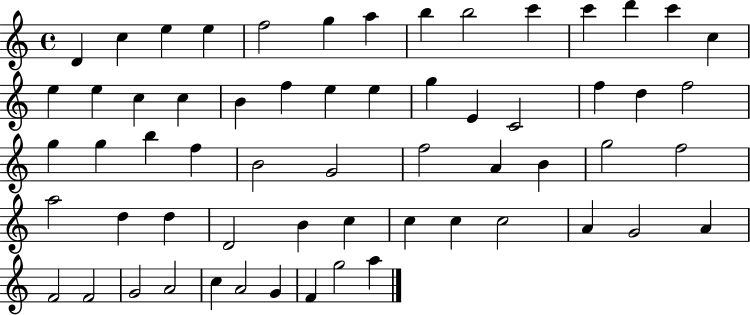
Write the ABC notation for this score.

X:1
T:
M:C
L:1/8
K:C
D2 c2 e2 e2 | f4 g2 a2 | b2 b4 c'2 | c'2 d'2 c'2 c2 |
e2 e2 c2 c2 | B2 f2 e2 e2 | g2 E2 C4 | f2 d2 f4 |
g2 g2 b2 f2 | B4 G4 | f4 A2 B2 | g4 f4 |
a4 d2 d2 | D4 B2 c2 | c2 c2 c4 | A2 G4 A2 |
F4 F4 | G4 A4 | c2 A4 G2 | F2 g4 a2 |]